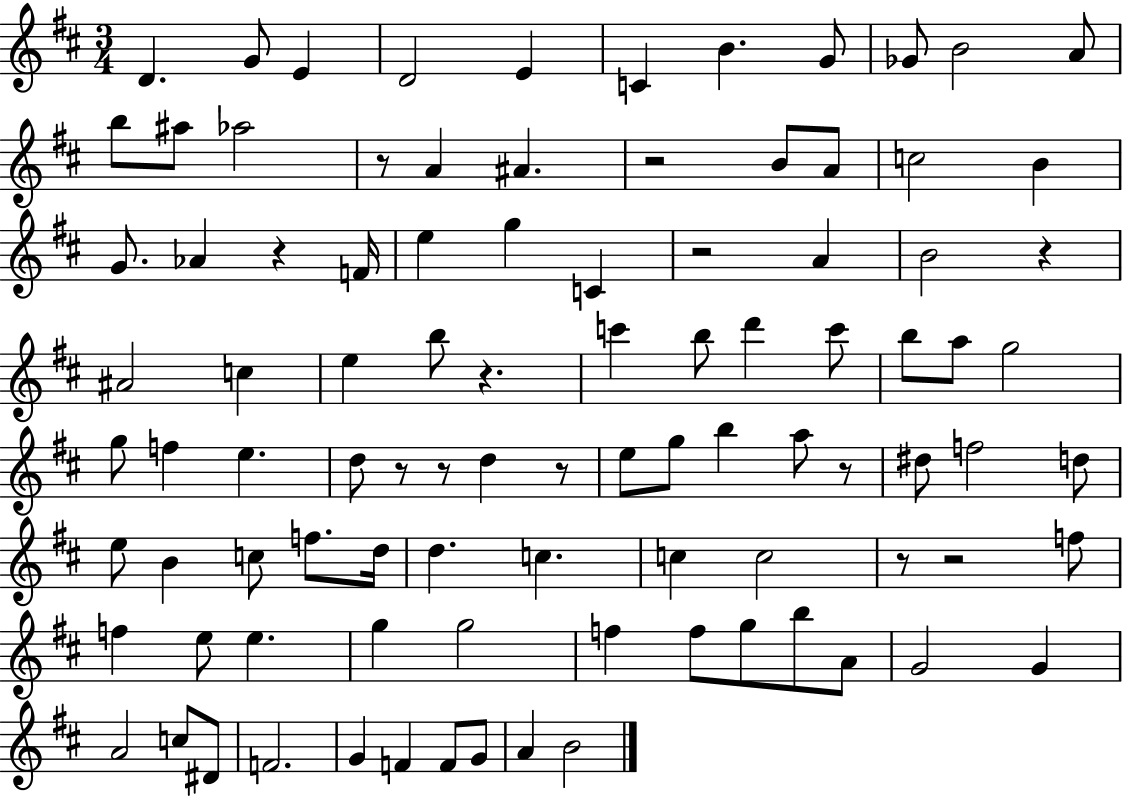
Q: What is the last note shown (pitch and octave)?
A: B4